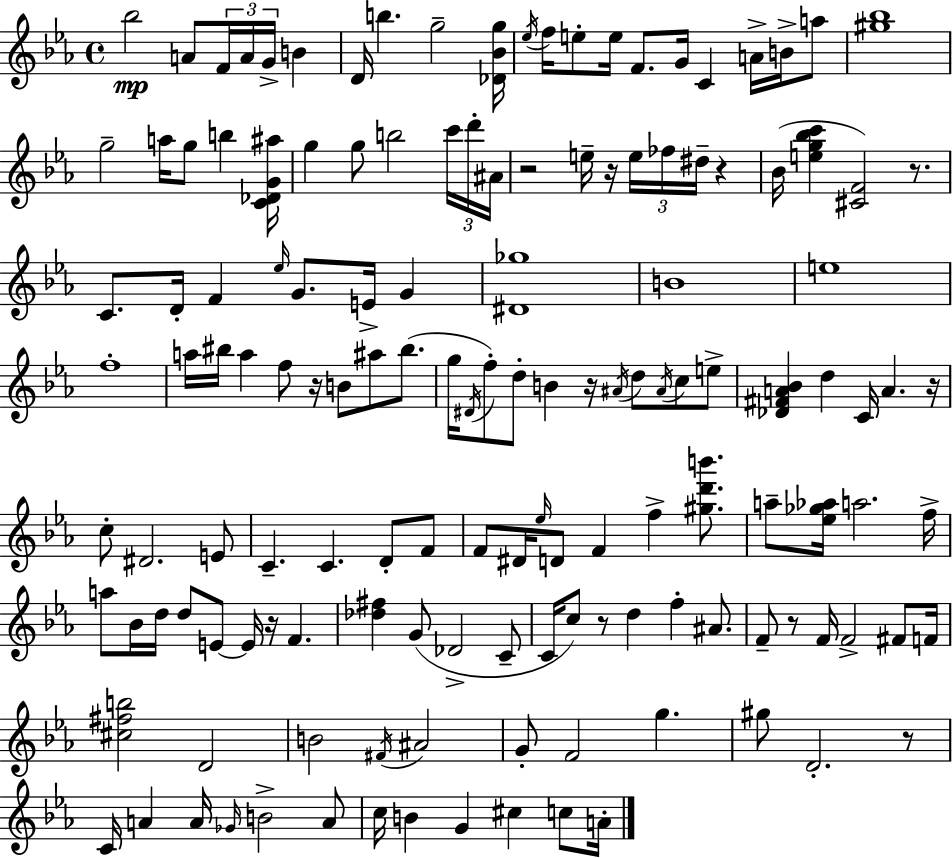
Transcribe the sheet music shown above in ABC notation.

X:1
T:
M:C
L:1/8
K:Eb
!mp!b4 =A (3F/2 =A/2 !accent!G/2 =B2 | D/2 =b3 !tenuto!g4 [_D_Bg]/2 | {/e/2} f/2 .=e =e/2 F3/2 G/2 C2 !accent!=A/2 !accent!=B/2 =a | [^gb]8 |
!tenuto!g4 =a/2 g =b2 [C_DG^a]/2 | g2 g =b4 (3c'/2 .d'/2 ^A/2 | z4 !tenuto!=e/2 z/2 (3=e/2 _f/2 !tenuto!^d/2 z2 | (B/2 [=egbc']2 [^CF]4) z3/2 |
C3/2 .D/2 F2 {e/2} G3/2 !accent!=E/2 G2 | [^D_g]8 | =B8 | =e8 |
.f8 | =a/2 ^b/2 =a2 f z/2 =B ^a (^b3/2 | g/2 {/^D/2} .f) .=d =B2 z/2 {/^A/2} =d {/^A/2} c !accent!=e | [_D^F=AB]2 =d2 C/2 =A3 z/2 |
.c ^D6 =E | !tenuto!C3 C3 .D F | F ^D/2 {e/2} =D F2 !accent!f2 [^g=d'=b']3/2 | !tenuto!=a [e_g_a]/2 =a6 !accent!f/2 |
=a B/2 d/2 d =E- =E/2 z/2 F3 | [_d^f]2 (G !accent!_D4 !tenuto!C | C/2 c) z d2 .f2 ^A3/2 | !tenuto!F z F/2 !accent!F4 ^F =F/2 |
[^c^f=b]4 D4 | =B4 {/^F/2} ^A4 | .G F4 g3 | ^g .D6 z |
C/2 =A2 =A/2 {_G/2} !accent!=B4 =A | c/2 =B2 G2 ^c2 =c .=A/2 |]